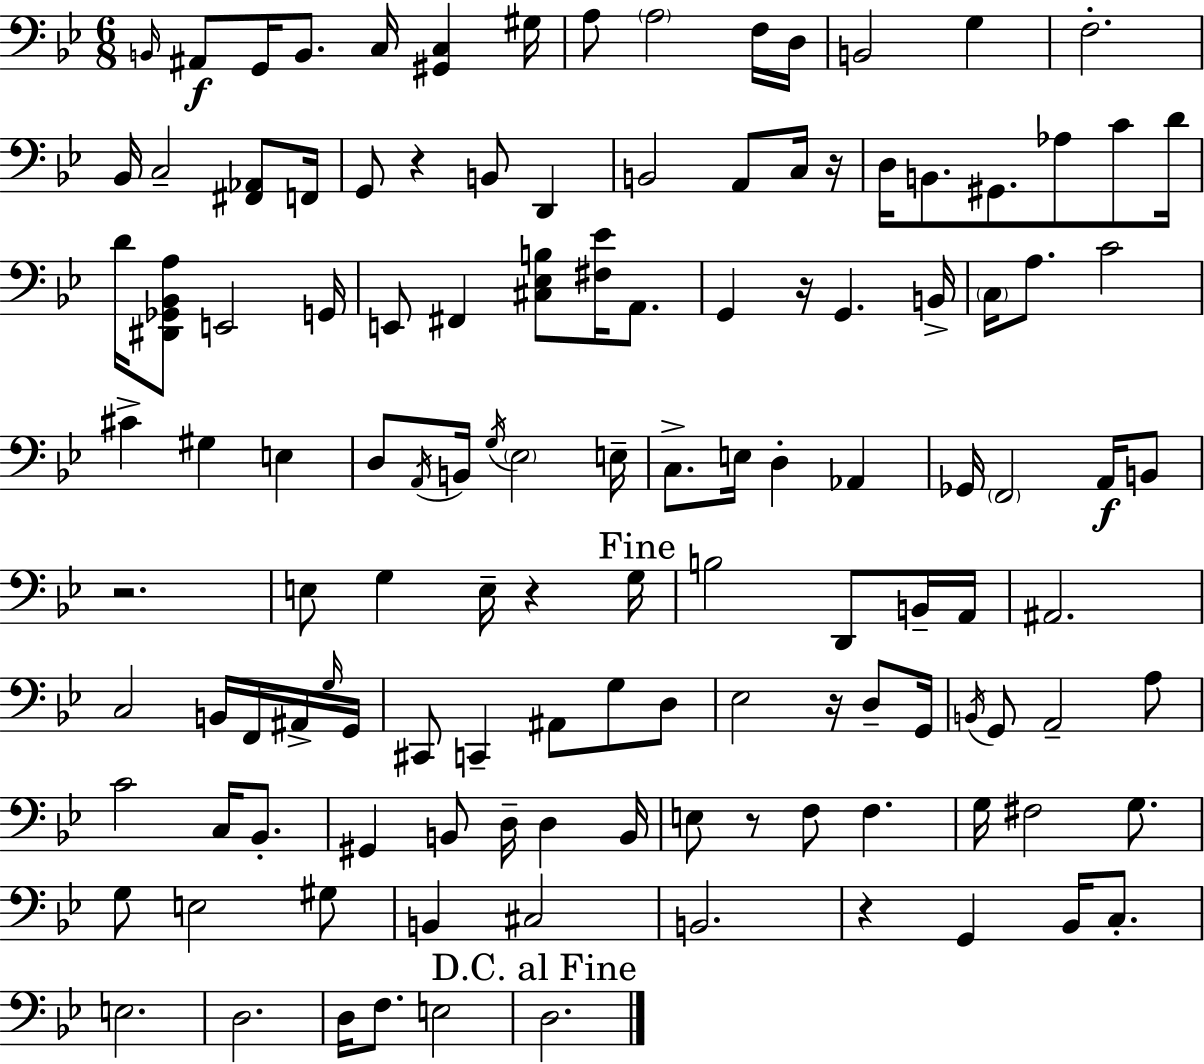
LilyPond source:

{
  \clef bass
  \numericTimeSignature
  \time 6/8
  \key g \minor
  \grace { b,16 }\f ais,8 g,16 b,8. c16 <gis, c>4 gis16 | a8 \parenthesize a2 f16 d16 | b,2 g4 | f2.-. | \break bes,16 c2-- <fis, aes,>8 f,16 | g,8 r4 b,8 d,4 | b,2 a,8 c16 r16 | d16 b,8. gis,8. aes8 c'8 d'16 | \break d'16 <dis, ges, bes, a>8 e,2 g,16 | e,8 fis,4 <cis ees b>8 <fis ees'>16 a,8. | g,4 r16 g,4. b,16-> | \parenthesize c16 a8. c'2 | \break cis'4-> gis4 e4 | d8 \acciaccatura { a,16 } b,16 \acciaccatura { g16 } \parenthesize ees2 e16-- | c8.-> e16 d4-. aes,4 | ges,16 \parenthesize f,2 a,16\f b,8 | \break r2. | e8 g4 e16-- r4 g16 | \once \override Score.RehearsalMark.break-visibility = #begin-of-line-invisible \once \override Score.RehearsalMark.self-alignment-X = #RIGHT \mark "Fine" b2 d,8 b,16-- a,16 | ais,2. | \break c2 b,16 f,16 ais,16-> \grace { g16 } g,16 | cis,8 c,4-- ais,8 g8 d8 | ees2 r16 d8-- g,16 | \acciaccatura { b,16 } g,8 a,2-- a8 | \break c'2 c16 bes,8.-. | gis,4 b,8 d16-- d4 b,16 | e8 r8 f8 f4. | g16 fis2 g8. | \break g8 e2 gis8 | b,4 cis2 | b,2. | r4 g,4 bes,16 c8.-. | \break e2. | d2. | d16 f8. e2 | d2. | \break \once \override Score.RehearsalMark.break-visibility = #begin-of-line-invisible \once \override Score.RehearsalMark.self-alignment-X = #RIGHT \mark "D.C. al Fine" \bar "|."
}